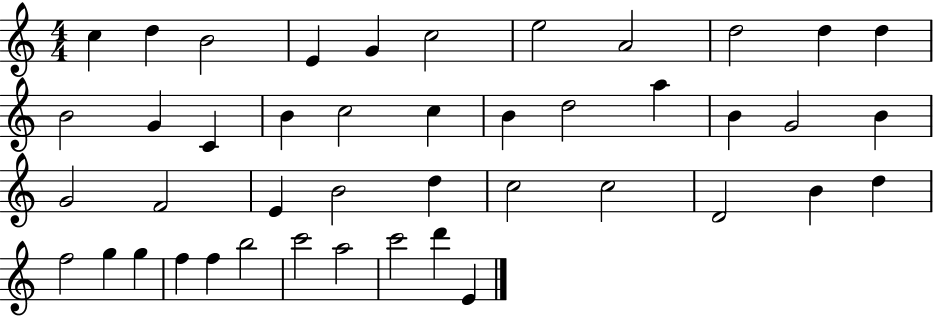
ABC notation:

X:1
T:
M:4/4
L:1/8
K:C
c2 d2 B4 | E2 G2 c4 | e4 A4 | d4 d2 d2 |
B4 G2 C2 | B2 c4 c2 | B2 d4 a2 | B2 G4 B2 |
G4 F4 | E2 B4 d2 | c4 c4 | D4 B2 d2 |
f4 g2 g2 | f2 f2 b4 | c'4 a4 | c'4 d'2 E2 |]